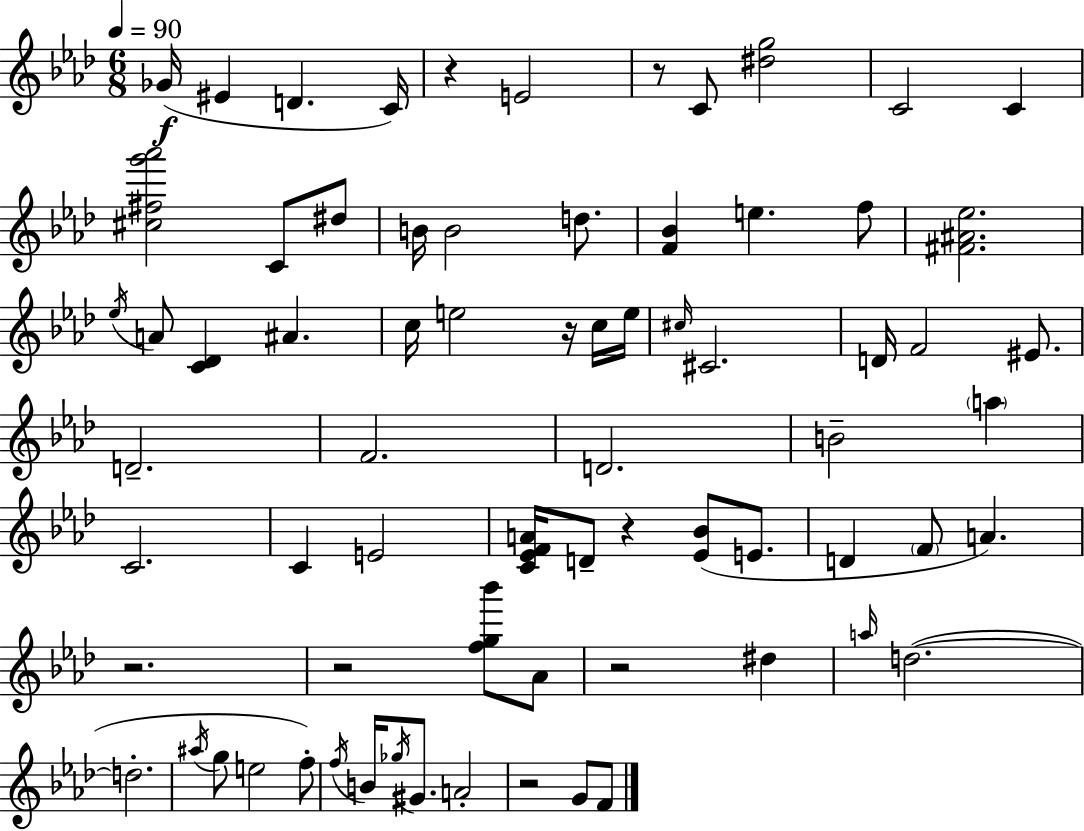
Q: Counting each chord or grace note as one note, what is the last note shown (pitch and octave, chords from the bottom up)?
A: F4